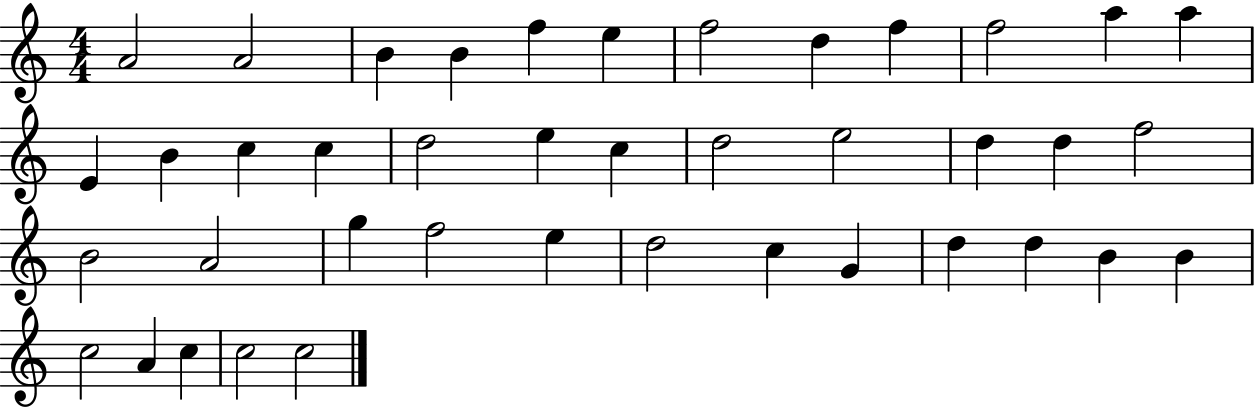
X:1
T:
M:4/4
L:1/8
K:C
A4 A4 | B2 B2 f2 e2 | f4 d2 f2 | f4 a2 a2 |
E2 B2 c2 c2 | d4 e2 c2 | d4 e4 | d2 d2 f4 |
B4 A4 | g2 f4 e2 | d4 c2 G2 | d2 d2 B2 B2 |
c4 A2 c2 | c4 c4 |]